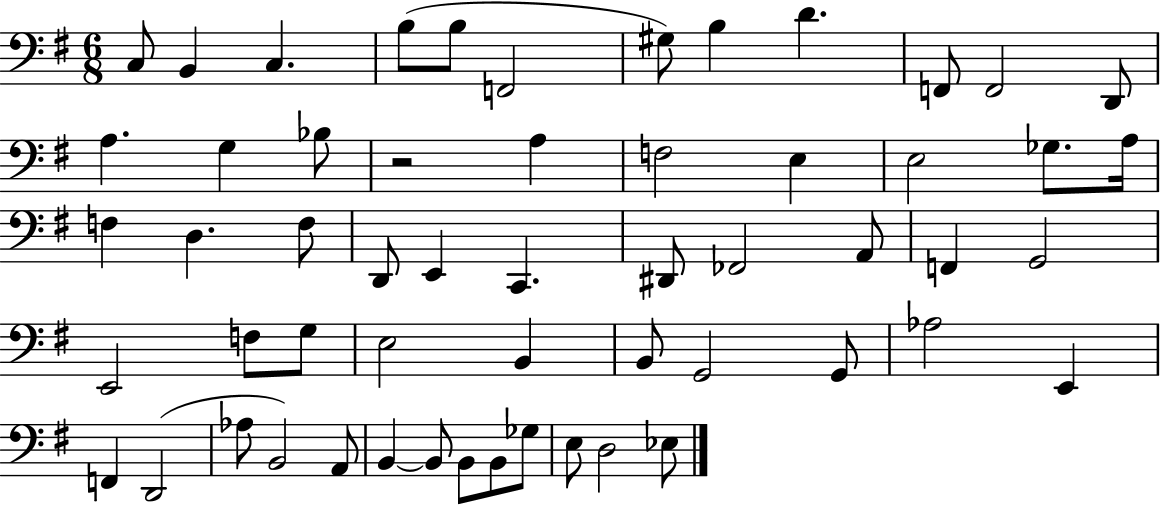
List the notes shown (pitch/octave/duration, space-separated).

C3/e B2/q C3/q. B3/e B3/e F2/h G#3/e B3/q D4/q. F2/e F2/h D2/e A3/q. G3/q Bb3/e R/h A3/q F3/h E3/q E3/h Gb3/e. A3/s F3/q D3/q. F3/e D2/e E2/q C2/q. D#2/e Fb2/h A2/e F2/q G2/h E2/h F3/e G3/e E3/h B2/q B2/e G2/h G2/e Ab3/h E2/q F2/q D2/h Ab3/e B2/h A2/e B2/q B2/e B2/e B2/e Gb3/e E3/e D3/h Eb3/e